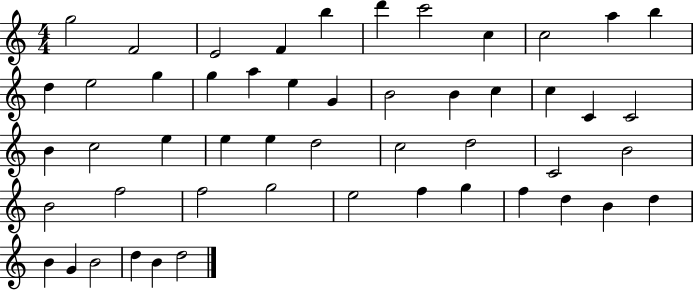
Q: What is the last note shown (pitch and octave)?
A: D5